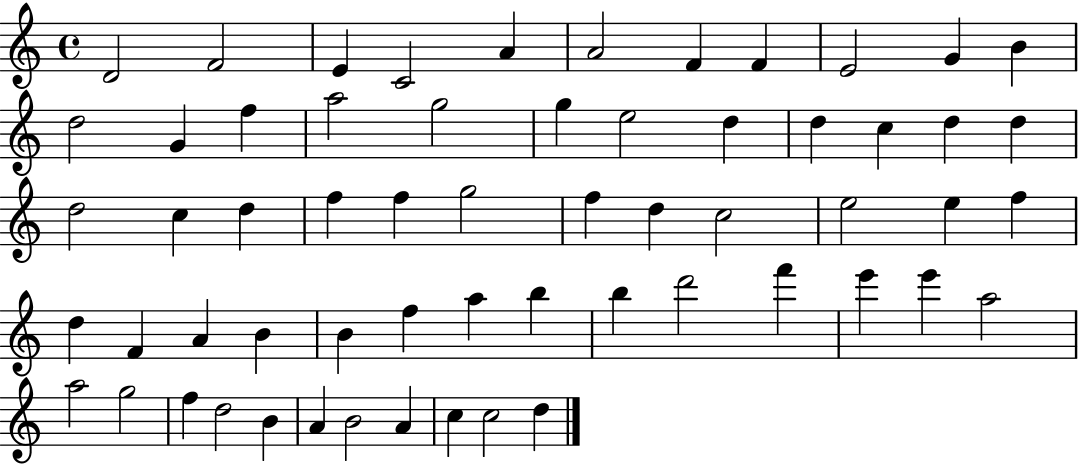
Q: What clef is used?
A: treble